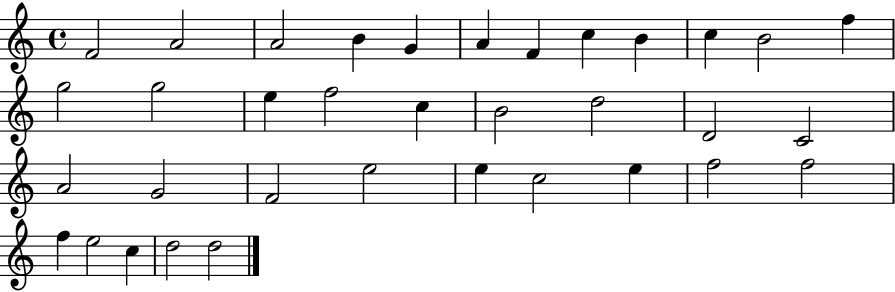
F4/h A4/h A4/h B4/q G4/q A4/q F4/q C5/q B4/q C5/q B4/h F5/q G5/h G5/h E5/q F5/h C5/q B4/h D5/h D4/h C4/h A4/h G4/h F4/h E5/h E5/q C5/h E5/q F5/h F5/h F5/q E5/h C5/q D5/h D5/h